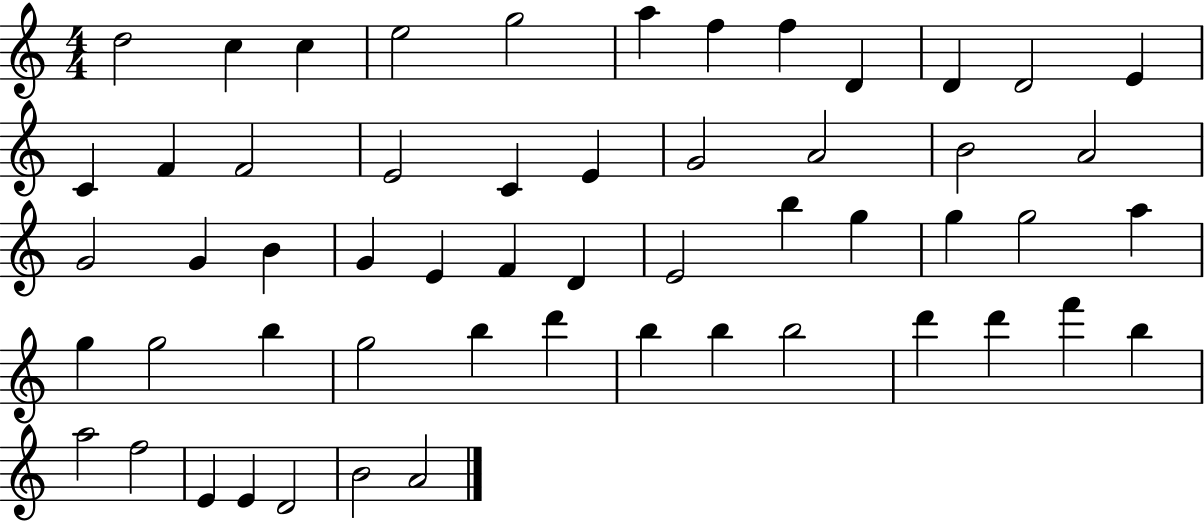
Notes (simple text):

D5/h C5/q C5/q E5/h G5/h A5/q F5/q F5/q D4/q D4/q D4/h E4/q C4/q F4/q F4/h E4/h C4/q E4/q G4/h A4/h B4/h A4/h G4/h G4/q B4/q G4/q E4/q F4/q D4/q E4/h B5/q G5/q G5/q G5/h A5/q G5/q G5/h B5/q G5/h B5/q D6/q B5/q B5/q B5/h D6/q D6/q F6/q B5/q A5/h F5/h E4/q E4/q D4/h B4/h A4/h